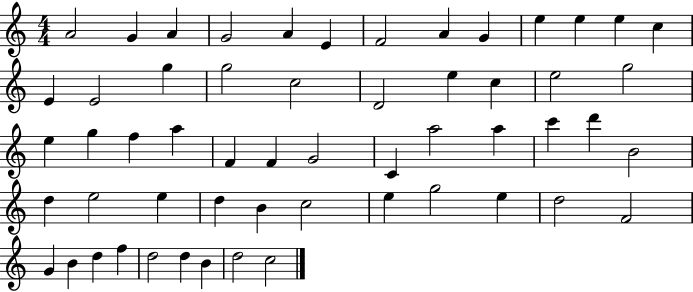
X:1
T:
M:4/4
L:1/8
K:C
A4 G2 A2 | G4 A2 E2 | F4 A2 G2 | e2 e2 e2 c2 |
E2 E4 g2 | g4 c4 | D4 e2 c2 | e4 g4 |
e2 g2 f2 a2 | F2 F2 G4 | C2 a4 a2 | c'2 d'2 B4 |
d2 e4 e2 | d2 B2 c4 | e2 g4 e2 | d4 F4 |
G2 B2 d2 f2 | d4 d2 B2 | d4 c4 |]